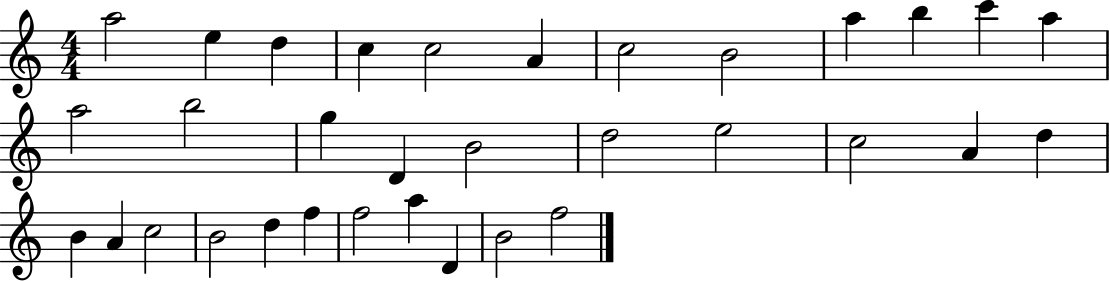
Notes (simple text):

A5/h E5/q D5/q C5/q C5/h A4/q C5/h B4/h A5/q B5/q C6/q A5/q A5/h B5/h G5/q D4/q B4/h D5/h E5/h C5/h A4/q D5/q B4/q A4/q C5/h B4/h D5/q F5/q F5/h A5/q D4/q B4/h F5/h